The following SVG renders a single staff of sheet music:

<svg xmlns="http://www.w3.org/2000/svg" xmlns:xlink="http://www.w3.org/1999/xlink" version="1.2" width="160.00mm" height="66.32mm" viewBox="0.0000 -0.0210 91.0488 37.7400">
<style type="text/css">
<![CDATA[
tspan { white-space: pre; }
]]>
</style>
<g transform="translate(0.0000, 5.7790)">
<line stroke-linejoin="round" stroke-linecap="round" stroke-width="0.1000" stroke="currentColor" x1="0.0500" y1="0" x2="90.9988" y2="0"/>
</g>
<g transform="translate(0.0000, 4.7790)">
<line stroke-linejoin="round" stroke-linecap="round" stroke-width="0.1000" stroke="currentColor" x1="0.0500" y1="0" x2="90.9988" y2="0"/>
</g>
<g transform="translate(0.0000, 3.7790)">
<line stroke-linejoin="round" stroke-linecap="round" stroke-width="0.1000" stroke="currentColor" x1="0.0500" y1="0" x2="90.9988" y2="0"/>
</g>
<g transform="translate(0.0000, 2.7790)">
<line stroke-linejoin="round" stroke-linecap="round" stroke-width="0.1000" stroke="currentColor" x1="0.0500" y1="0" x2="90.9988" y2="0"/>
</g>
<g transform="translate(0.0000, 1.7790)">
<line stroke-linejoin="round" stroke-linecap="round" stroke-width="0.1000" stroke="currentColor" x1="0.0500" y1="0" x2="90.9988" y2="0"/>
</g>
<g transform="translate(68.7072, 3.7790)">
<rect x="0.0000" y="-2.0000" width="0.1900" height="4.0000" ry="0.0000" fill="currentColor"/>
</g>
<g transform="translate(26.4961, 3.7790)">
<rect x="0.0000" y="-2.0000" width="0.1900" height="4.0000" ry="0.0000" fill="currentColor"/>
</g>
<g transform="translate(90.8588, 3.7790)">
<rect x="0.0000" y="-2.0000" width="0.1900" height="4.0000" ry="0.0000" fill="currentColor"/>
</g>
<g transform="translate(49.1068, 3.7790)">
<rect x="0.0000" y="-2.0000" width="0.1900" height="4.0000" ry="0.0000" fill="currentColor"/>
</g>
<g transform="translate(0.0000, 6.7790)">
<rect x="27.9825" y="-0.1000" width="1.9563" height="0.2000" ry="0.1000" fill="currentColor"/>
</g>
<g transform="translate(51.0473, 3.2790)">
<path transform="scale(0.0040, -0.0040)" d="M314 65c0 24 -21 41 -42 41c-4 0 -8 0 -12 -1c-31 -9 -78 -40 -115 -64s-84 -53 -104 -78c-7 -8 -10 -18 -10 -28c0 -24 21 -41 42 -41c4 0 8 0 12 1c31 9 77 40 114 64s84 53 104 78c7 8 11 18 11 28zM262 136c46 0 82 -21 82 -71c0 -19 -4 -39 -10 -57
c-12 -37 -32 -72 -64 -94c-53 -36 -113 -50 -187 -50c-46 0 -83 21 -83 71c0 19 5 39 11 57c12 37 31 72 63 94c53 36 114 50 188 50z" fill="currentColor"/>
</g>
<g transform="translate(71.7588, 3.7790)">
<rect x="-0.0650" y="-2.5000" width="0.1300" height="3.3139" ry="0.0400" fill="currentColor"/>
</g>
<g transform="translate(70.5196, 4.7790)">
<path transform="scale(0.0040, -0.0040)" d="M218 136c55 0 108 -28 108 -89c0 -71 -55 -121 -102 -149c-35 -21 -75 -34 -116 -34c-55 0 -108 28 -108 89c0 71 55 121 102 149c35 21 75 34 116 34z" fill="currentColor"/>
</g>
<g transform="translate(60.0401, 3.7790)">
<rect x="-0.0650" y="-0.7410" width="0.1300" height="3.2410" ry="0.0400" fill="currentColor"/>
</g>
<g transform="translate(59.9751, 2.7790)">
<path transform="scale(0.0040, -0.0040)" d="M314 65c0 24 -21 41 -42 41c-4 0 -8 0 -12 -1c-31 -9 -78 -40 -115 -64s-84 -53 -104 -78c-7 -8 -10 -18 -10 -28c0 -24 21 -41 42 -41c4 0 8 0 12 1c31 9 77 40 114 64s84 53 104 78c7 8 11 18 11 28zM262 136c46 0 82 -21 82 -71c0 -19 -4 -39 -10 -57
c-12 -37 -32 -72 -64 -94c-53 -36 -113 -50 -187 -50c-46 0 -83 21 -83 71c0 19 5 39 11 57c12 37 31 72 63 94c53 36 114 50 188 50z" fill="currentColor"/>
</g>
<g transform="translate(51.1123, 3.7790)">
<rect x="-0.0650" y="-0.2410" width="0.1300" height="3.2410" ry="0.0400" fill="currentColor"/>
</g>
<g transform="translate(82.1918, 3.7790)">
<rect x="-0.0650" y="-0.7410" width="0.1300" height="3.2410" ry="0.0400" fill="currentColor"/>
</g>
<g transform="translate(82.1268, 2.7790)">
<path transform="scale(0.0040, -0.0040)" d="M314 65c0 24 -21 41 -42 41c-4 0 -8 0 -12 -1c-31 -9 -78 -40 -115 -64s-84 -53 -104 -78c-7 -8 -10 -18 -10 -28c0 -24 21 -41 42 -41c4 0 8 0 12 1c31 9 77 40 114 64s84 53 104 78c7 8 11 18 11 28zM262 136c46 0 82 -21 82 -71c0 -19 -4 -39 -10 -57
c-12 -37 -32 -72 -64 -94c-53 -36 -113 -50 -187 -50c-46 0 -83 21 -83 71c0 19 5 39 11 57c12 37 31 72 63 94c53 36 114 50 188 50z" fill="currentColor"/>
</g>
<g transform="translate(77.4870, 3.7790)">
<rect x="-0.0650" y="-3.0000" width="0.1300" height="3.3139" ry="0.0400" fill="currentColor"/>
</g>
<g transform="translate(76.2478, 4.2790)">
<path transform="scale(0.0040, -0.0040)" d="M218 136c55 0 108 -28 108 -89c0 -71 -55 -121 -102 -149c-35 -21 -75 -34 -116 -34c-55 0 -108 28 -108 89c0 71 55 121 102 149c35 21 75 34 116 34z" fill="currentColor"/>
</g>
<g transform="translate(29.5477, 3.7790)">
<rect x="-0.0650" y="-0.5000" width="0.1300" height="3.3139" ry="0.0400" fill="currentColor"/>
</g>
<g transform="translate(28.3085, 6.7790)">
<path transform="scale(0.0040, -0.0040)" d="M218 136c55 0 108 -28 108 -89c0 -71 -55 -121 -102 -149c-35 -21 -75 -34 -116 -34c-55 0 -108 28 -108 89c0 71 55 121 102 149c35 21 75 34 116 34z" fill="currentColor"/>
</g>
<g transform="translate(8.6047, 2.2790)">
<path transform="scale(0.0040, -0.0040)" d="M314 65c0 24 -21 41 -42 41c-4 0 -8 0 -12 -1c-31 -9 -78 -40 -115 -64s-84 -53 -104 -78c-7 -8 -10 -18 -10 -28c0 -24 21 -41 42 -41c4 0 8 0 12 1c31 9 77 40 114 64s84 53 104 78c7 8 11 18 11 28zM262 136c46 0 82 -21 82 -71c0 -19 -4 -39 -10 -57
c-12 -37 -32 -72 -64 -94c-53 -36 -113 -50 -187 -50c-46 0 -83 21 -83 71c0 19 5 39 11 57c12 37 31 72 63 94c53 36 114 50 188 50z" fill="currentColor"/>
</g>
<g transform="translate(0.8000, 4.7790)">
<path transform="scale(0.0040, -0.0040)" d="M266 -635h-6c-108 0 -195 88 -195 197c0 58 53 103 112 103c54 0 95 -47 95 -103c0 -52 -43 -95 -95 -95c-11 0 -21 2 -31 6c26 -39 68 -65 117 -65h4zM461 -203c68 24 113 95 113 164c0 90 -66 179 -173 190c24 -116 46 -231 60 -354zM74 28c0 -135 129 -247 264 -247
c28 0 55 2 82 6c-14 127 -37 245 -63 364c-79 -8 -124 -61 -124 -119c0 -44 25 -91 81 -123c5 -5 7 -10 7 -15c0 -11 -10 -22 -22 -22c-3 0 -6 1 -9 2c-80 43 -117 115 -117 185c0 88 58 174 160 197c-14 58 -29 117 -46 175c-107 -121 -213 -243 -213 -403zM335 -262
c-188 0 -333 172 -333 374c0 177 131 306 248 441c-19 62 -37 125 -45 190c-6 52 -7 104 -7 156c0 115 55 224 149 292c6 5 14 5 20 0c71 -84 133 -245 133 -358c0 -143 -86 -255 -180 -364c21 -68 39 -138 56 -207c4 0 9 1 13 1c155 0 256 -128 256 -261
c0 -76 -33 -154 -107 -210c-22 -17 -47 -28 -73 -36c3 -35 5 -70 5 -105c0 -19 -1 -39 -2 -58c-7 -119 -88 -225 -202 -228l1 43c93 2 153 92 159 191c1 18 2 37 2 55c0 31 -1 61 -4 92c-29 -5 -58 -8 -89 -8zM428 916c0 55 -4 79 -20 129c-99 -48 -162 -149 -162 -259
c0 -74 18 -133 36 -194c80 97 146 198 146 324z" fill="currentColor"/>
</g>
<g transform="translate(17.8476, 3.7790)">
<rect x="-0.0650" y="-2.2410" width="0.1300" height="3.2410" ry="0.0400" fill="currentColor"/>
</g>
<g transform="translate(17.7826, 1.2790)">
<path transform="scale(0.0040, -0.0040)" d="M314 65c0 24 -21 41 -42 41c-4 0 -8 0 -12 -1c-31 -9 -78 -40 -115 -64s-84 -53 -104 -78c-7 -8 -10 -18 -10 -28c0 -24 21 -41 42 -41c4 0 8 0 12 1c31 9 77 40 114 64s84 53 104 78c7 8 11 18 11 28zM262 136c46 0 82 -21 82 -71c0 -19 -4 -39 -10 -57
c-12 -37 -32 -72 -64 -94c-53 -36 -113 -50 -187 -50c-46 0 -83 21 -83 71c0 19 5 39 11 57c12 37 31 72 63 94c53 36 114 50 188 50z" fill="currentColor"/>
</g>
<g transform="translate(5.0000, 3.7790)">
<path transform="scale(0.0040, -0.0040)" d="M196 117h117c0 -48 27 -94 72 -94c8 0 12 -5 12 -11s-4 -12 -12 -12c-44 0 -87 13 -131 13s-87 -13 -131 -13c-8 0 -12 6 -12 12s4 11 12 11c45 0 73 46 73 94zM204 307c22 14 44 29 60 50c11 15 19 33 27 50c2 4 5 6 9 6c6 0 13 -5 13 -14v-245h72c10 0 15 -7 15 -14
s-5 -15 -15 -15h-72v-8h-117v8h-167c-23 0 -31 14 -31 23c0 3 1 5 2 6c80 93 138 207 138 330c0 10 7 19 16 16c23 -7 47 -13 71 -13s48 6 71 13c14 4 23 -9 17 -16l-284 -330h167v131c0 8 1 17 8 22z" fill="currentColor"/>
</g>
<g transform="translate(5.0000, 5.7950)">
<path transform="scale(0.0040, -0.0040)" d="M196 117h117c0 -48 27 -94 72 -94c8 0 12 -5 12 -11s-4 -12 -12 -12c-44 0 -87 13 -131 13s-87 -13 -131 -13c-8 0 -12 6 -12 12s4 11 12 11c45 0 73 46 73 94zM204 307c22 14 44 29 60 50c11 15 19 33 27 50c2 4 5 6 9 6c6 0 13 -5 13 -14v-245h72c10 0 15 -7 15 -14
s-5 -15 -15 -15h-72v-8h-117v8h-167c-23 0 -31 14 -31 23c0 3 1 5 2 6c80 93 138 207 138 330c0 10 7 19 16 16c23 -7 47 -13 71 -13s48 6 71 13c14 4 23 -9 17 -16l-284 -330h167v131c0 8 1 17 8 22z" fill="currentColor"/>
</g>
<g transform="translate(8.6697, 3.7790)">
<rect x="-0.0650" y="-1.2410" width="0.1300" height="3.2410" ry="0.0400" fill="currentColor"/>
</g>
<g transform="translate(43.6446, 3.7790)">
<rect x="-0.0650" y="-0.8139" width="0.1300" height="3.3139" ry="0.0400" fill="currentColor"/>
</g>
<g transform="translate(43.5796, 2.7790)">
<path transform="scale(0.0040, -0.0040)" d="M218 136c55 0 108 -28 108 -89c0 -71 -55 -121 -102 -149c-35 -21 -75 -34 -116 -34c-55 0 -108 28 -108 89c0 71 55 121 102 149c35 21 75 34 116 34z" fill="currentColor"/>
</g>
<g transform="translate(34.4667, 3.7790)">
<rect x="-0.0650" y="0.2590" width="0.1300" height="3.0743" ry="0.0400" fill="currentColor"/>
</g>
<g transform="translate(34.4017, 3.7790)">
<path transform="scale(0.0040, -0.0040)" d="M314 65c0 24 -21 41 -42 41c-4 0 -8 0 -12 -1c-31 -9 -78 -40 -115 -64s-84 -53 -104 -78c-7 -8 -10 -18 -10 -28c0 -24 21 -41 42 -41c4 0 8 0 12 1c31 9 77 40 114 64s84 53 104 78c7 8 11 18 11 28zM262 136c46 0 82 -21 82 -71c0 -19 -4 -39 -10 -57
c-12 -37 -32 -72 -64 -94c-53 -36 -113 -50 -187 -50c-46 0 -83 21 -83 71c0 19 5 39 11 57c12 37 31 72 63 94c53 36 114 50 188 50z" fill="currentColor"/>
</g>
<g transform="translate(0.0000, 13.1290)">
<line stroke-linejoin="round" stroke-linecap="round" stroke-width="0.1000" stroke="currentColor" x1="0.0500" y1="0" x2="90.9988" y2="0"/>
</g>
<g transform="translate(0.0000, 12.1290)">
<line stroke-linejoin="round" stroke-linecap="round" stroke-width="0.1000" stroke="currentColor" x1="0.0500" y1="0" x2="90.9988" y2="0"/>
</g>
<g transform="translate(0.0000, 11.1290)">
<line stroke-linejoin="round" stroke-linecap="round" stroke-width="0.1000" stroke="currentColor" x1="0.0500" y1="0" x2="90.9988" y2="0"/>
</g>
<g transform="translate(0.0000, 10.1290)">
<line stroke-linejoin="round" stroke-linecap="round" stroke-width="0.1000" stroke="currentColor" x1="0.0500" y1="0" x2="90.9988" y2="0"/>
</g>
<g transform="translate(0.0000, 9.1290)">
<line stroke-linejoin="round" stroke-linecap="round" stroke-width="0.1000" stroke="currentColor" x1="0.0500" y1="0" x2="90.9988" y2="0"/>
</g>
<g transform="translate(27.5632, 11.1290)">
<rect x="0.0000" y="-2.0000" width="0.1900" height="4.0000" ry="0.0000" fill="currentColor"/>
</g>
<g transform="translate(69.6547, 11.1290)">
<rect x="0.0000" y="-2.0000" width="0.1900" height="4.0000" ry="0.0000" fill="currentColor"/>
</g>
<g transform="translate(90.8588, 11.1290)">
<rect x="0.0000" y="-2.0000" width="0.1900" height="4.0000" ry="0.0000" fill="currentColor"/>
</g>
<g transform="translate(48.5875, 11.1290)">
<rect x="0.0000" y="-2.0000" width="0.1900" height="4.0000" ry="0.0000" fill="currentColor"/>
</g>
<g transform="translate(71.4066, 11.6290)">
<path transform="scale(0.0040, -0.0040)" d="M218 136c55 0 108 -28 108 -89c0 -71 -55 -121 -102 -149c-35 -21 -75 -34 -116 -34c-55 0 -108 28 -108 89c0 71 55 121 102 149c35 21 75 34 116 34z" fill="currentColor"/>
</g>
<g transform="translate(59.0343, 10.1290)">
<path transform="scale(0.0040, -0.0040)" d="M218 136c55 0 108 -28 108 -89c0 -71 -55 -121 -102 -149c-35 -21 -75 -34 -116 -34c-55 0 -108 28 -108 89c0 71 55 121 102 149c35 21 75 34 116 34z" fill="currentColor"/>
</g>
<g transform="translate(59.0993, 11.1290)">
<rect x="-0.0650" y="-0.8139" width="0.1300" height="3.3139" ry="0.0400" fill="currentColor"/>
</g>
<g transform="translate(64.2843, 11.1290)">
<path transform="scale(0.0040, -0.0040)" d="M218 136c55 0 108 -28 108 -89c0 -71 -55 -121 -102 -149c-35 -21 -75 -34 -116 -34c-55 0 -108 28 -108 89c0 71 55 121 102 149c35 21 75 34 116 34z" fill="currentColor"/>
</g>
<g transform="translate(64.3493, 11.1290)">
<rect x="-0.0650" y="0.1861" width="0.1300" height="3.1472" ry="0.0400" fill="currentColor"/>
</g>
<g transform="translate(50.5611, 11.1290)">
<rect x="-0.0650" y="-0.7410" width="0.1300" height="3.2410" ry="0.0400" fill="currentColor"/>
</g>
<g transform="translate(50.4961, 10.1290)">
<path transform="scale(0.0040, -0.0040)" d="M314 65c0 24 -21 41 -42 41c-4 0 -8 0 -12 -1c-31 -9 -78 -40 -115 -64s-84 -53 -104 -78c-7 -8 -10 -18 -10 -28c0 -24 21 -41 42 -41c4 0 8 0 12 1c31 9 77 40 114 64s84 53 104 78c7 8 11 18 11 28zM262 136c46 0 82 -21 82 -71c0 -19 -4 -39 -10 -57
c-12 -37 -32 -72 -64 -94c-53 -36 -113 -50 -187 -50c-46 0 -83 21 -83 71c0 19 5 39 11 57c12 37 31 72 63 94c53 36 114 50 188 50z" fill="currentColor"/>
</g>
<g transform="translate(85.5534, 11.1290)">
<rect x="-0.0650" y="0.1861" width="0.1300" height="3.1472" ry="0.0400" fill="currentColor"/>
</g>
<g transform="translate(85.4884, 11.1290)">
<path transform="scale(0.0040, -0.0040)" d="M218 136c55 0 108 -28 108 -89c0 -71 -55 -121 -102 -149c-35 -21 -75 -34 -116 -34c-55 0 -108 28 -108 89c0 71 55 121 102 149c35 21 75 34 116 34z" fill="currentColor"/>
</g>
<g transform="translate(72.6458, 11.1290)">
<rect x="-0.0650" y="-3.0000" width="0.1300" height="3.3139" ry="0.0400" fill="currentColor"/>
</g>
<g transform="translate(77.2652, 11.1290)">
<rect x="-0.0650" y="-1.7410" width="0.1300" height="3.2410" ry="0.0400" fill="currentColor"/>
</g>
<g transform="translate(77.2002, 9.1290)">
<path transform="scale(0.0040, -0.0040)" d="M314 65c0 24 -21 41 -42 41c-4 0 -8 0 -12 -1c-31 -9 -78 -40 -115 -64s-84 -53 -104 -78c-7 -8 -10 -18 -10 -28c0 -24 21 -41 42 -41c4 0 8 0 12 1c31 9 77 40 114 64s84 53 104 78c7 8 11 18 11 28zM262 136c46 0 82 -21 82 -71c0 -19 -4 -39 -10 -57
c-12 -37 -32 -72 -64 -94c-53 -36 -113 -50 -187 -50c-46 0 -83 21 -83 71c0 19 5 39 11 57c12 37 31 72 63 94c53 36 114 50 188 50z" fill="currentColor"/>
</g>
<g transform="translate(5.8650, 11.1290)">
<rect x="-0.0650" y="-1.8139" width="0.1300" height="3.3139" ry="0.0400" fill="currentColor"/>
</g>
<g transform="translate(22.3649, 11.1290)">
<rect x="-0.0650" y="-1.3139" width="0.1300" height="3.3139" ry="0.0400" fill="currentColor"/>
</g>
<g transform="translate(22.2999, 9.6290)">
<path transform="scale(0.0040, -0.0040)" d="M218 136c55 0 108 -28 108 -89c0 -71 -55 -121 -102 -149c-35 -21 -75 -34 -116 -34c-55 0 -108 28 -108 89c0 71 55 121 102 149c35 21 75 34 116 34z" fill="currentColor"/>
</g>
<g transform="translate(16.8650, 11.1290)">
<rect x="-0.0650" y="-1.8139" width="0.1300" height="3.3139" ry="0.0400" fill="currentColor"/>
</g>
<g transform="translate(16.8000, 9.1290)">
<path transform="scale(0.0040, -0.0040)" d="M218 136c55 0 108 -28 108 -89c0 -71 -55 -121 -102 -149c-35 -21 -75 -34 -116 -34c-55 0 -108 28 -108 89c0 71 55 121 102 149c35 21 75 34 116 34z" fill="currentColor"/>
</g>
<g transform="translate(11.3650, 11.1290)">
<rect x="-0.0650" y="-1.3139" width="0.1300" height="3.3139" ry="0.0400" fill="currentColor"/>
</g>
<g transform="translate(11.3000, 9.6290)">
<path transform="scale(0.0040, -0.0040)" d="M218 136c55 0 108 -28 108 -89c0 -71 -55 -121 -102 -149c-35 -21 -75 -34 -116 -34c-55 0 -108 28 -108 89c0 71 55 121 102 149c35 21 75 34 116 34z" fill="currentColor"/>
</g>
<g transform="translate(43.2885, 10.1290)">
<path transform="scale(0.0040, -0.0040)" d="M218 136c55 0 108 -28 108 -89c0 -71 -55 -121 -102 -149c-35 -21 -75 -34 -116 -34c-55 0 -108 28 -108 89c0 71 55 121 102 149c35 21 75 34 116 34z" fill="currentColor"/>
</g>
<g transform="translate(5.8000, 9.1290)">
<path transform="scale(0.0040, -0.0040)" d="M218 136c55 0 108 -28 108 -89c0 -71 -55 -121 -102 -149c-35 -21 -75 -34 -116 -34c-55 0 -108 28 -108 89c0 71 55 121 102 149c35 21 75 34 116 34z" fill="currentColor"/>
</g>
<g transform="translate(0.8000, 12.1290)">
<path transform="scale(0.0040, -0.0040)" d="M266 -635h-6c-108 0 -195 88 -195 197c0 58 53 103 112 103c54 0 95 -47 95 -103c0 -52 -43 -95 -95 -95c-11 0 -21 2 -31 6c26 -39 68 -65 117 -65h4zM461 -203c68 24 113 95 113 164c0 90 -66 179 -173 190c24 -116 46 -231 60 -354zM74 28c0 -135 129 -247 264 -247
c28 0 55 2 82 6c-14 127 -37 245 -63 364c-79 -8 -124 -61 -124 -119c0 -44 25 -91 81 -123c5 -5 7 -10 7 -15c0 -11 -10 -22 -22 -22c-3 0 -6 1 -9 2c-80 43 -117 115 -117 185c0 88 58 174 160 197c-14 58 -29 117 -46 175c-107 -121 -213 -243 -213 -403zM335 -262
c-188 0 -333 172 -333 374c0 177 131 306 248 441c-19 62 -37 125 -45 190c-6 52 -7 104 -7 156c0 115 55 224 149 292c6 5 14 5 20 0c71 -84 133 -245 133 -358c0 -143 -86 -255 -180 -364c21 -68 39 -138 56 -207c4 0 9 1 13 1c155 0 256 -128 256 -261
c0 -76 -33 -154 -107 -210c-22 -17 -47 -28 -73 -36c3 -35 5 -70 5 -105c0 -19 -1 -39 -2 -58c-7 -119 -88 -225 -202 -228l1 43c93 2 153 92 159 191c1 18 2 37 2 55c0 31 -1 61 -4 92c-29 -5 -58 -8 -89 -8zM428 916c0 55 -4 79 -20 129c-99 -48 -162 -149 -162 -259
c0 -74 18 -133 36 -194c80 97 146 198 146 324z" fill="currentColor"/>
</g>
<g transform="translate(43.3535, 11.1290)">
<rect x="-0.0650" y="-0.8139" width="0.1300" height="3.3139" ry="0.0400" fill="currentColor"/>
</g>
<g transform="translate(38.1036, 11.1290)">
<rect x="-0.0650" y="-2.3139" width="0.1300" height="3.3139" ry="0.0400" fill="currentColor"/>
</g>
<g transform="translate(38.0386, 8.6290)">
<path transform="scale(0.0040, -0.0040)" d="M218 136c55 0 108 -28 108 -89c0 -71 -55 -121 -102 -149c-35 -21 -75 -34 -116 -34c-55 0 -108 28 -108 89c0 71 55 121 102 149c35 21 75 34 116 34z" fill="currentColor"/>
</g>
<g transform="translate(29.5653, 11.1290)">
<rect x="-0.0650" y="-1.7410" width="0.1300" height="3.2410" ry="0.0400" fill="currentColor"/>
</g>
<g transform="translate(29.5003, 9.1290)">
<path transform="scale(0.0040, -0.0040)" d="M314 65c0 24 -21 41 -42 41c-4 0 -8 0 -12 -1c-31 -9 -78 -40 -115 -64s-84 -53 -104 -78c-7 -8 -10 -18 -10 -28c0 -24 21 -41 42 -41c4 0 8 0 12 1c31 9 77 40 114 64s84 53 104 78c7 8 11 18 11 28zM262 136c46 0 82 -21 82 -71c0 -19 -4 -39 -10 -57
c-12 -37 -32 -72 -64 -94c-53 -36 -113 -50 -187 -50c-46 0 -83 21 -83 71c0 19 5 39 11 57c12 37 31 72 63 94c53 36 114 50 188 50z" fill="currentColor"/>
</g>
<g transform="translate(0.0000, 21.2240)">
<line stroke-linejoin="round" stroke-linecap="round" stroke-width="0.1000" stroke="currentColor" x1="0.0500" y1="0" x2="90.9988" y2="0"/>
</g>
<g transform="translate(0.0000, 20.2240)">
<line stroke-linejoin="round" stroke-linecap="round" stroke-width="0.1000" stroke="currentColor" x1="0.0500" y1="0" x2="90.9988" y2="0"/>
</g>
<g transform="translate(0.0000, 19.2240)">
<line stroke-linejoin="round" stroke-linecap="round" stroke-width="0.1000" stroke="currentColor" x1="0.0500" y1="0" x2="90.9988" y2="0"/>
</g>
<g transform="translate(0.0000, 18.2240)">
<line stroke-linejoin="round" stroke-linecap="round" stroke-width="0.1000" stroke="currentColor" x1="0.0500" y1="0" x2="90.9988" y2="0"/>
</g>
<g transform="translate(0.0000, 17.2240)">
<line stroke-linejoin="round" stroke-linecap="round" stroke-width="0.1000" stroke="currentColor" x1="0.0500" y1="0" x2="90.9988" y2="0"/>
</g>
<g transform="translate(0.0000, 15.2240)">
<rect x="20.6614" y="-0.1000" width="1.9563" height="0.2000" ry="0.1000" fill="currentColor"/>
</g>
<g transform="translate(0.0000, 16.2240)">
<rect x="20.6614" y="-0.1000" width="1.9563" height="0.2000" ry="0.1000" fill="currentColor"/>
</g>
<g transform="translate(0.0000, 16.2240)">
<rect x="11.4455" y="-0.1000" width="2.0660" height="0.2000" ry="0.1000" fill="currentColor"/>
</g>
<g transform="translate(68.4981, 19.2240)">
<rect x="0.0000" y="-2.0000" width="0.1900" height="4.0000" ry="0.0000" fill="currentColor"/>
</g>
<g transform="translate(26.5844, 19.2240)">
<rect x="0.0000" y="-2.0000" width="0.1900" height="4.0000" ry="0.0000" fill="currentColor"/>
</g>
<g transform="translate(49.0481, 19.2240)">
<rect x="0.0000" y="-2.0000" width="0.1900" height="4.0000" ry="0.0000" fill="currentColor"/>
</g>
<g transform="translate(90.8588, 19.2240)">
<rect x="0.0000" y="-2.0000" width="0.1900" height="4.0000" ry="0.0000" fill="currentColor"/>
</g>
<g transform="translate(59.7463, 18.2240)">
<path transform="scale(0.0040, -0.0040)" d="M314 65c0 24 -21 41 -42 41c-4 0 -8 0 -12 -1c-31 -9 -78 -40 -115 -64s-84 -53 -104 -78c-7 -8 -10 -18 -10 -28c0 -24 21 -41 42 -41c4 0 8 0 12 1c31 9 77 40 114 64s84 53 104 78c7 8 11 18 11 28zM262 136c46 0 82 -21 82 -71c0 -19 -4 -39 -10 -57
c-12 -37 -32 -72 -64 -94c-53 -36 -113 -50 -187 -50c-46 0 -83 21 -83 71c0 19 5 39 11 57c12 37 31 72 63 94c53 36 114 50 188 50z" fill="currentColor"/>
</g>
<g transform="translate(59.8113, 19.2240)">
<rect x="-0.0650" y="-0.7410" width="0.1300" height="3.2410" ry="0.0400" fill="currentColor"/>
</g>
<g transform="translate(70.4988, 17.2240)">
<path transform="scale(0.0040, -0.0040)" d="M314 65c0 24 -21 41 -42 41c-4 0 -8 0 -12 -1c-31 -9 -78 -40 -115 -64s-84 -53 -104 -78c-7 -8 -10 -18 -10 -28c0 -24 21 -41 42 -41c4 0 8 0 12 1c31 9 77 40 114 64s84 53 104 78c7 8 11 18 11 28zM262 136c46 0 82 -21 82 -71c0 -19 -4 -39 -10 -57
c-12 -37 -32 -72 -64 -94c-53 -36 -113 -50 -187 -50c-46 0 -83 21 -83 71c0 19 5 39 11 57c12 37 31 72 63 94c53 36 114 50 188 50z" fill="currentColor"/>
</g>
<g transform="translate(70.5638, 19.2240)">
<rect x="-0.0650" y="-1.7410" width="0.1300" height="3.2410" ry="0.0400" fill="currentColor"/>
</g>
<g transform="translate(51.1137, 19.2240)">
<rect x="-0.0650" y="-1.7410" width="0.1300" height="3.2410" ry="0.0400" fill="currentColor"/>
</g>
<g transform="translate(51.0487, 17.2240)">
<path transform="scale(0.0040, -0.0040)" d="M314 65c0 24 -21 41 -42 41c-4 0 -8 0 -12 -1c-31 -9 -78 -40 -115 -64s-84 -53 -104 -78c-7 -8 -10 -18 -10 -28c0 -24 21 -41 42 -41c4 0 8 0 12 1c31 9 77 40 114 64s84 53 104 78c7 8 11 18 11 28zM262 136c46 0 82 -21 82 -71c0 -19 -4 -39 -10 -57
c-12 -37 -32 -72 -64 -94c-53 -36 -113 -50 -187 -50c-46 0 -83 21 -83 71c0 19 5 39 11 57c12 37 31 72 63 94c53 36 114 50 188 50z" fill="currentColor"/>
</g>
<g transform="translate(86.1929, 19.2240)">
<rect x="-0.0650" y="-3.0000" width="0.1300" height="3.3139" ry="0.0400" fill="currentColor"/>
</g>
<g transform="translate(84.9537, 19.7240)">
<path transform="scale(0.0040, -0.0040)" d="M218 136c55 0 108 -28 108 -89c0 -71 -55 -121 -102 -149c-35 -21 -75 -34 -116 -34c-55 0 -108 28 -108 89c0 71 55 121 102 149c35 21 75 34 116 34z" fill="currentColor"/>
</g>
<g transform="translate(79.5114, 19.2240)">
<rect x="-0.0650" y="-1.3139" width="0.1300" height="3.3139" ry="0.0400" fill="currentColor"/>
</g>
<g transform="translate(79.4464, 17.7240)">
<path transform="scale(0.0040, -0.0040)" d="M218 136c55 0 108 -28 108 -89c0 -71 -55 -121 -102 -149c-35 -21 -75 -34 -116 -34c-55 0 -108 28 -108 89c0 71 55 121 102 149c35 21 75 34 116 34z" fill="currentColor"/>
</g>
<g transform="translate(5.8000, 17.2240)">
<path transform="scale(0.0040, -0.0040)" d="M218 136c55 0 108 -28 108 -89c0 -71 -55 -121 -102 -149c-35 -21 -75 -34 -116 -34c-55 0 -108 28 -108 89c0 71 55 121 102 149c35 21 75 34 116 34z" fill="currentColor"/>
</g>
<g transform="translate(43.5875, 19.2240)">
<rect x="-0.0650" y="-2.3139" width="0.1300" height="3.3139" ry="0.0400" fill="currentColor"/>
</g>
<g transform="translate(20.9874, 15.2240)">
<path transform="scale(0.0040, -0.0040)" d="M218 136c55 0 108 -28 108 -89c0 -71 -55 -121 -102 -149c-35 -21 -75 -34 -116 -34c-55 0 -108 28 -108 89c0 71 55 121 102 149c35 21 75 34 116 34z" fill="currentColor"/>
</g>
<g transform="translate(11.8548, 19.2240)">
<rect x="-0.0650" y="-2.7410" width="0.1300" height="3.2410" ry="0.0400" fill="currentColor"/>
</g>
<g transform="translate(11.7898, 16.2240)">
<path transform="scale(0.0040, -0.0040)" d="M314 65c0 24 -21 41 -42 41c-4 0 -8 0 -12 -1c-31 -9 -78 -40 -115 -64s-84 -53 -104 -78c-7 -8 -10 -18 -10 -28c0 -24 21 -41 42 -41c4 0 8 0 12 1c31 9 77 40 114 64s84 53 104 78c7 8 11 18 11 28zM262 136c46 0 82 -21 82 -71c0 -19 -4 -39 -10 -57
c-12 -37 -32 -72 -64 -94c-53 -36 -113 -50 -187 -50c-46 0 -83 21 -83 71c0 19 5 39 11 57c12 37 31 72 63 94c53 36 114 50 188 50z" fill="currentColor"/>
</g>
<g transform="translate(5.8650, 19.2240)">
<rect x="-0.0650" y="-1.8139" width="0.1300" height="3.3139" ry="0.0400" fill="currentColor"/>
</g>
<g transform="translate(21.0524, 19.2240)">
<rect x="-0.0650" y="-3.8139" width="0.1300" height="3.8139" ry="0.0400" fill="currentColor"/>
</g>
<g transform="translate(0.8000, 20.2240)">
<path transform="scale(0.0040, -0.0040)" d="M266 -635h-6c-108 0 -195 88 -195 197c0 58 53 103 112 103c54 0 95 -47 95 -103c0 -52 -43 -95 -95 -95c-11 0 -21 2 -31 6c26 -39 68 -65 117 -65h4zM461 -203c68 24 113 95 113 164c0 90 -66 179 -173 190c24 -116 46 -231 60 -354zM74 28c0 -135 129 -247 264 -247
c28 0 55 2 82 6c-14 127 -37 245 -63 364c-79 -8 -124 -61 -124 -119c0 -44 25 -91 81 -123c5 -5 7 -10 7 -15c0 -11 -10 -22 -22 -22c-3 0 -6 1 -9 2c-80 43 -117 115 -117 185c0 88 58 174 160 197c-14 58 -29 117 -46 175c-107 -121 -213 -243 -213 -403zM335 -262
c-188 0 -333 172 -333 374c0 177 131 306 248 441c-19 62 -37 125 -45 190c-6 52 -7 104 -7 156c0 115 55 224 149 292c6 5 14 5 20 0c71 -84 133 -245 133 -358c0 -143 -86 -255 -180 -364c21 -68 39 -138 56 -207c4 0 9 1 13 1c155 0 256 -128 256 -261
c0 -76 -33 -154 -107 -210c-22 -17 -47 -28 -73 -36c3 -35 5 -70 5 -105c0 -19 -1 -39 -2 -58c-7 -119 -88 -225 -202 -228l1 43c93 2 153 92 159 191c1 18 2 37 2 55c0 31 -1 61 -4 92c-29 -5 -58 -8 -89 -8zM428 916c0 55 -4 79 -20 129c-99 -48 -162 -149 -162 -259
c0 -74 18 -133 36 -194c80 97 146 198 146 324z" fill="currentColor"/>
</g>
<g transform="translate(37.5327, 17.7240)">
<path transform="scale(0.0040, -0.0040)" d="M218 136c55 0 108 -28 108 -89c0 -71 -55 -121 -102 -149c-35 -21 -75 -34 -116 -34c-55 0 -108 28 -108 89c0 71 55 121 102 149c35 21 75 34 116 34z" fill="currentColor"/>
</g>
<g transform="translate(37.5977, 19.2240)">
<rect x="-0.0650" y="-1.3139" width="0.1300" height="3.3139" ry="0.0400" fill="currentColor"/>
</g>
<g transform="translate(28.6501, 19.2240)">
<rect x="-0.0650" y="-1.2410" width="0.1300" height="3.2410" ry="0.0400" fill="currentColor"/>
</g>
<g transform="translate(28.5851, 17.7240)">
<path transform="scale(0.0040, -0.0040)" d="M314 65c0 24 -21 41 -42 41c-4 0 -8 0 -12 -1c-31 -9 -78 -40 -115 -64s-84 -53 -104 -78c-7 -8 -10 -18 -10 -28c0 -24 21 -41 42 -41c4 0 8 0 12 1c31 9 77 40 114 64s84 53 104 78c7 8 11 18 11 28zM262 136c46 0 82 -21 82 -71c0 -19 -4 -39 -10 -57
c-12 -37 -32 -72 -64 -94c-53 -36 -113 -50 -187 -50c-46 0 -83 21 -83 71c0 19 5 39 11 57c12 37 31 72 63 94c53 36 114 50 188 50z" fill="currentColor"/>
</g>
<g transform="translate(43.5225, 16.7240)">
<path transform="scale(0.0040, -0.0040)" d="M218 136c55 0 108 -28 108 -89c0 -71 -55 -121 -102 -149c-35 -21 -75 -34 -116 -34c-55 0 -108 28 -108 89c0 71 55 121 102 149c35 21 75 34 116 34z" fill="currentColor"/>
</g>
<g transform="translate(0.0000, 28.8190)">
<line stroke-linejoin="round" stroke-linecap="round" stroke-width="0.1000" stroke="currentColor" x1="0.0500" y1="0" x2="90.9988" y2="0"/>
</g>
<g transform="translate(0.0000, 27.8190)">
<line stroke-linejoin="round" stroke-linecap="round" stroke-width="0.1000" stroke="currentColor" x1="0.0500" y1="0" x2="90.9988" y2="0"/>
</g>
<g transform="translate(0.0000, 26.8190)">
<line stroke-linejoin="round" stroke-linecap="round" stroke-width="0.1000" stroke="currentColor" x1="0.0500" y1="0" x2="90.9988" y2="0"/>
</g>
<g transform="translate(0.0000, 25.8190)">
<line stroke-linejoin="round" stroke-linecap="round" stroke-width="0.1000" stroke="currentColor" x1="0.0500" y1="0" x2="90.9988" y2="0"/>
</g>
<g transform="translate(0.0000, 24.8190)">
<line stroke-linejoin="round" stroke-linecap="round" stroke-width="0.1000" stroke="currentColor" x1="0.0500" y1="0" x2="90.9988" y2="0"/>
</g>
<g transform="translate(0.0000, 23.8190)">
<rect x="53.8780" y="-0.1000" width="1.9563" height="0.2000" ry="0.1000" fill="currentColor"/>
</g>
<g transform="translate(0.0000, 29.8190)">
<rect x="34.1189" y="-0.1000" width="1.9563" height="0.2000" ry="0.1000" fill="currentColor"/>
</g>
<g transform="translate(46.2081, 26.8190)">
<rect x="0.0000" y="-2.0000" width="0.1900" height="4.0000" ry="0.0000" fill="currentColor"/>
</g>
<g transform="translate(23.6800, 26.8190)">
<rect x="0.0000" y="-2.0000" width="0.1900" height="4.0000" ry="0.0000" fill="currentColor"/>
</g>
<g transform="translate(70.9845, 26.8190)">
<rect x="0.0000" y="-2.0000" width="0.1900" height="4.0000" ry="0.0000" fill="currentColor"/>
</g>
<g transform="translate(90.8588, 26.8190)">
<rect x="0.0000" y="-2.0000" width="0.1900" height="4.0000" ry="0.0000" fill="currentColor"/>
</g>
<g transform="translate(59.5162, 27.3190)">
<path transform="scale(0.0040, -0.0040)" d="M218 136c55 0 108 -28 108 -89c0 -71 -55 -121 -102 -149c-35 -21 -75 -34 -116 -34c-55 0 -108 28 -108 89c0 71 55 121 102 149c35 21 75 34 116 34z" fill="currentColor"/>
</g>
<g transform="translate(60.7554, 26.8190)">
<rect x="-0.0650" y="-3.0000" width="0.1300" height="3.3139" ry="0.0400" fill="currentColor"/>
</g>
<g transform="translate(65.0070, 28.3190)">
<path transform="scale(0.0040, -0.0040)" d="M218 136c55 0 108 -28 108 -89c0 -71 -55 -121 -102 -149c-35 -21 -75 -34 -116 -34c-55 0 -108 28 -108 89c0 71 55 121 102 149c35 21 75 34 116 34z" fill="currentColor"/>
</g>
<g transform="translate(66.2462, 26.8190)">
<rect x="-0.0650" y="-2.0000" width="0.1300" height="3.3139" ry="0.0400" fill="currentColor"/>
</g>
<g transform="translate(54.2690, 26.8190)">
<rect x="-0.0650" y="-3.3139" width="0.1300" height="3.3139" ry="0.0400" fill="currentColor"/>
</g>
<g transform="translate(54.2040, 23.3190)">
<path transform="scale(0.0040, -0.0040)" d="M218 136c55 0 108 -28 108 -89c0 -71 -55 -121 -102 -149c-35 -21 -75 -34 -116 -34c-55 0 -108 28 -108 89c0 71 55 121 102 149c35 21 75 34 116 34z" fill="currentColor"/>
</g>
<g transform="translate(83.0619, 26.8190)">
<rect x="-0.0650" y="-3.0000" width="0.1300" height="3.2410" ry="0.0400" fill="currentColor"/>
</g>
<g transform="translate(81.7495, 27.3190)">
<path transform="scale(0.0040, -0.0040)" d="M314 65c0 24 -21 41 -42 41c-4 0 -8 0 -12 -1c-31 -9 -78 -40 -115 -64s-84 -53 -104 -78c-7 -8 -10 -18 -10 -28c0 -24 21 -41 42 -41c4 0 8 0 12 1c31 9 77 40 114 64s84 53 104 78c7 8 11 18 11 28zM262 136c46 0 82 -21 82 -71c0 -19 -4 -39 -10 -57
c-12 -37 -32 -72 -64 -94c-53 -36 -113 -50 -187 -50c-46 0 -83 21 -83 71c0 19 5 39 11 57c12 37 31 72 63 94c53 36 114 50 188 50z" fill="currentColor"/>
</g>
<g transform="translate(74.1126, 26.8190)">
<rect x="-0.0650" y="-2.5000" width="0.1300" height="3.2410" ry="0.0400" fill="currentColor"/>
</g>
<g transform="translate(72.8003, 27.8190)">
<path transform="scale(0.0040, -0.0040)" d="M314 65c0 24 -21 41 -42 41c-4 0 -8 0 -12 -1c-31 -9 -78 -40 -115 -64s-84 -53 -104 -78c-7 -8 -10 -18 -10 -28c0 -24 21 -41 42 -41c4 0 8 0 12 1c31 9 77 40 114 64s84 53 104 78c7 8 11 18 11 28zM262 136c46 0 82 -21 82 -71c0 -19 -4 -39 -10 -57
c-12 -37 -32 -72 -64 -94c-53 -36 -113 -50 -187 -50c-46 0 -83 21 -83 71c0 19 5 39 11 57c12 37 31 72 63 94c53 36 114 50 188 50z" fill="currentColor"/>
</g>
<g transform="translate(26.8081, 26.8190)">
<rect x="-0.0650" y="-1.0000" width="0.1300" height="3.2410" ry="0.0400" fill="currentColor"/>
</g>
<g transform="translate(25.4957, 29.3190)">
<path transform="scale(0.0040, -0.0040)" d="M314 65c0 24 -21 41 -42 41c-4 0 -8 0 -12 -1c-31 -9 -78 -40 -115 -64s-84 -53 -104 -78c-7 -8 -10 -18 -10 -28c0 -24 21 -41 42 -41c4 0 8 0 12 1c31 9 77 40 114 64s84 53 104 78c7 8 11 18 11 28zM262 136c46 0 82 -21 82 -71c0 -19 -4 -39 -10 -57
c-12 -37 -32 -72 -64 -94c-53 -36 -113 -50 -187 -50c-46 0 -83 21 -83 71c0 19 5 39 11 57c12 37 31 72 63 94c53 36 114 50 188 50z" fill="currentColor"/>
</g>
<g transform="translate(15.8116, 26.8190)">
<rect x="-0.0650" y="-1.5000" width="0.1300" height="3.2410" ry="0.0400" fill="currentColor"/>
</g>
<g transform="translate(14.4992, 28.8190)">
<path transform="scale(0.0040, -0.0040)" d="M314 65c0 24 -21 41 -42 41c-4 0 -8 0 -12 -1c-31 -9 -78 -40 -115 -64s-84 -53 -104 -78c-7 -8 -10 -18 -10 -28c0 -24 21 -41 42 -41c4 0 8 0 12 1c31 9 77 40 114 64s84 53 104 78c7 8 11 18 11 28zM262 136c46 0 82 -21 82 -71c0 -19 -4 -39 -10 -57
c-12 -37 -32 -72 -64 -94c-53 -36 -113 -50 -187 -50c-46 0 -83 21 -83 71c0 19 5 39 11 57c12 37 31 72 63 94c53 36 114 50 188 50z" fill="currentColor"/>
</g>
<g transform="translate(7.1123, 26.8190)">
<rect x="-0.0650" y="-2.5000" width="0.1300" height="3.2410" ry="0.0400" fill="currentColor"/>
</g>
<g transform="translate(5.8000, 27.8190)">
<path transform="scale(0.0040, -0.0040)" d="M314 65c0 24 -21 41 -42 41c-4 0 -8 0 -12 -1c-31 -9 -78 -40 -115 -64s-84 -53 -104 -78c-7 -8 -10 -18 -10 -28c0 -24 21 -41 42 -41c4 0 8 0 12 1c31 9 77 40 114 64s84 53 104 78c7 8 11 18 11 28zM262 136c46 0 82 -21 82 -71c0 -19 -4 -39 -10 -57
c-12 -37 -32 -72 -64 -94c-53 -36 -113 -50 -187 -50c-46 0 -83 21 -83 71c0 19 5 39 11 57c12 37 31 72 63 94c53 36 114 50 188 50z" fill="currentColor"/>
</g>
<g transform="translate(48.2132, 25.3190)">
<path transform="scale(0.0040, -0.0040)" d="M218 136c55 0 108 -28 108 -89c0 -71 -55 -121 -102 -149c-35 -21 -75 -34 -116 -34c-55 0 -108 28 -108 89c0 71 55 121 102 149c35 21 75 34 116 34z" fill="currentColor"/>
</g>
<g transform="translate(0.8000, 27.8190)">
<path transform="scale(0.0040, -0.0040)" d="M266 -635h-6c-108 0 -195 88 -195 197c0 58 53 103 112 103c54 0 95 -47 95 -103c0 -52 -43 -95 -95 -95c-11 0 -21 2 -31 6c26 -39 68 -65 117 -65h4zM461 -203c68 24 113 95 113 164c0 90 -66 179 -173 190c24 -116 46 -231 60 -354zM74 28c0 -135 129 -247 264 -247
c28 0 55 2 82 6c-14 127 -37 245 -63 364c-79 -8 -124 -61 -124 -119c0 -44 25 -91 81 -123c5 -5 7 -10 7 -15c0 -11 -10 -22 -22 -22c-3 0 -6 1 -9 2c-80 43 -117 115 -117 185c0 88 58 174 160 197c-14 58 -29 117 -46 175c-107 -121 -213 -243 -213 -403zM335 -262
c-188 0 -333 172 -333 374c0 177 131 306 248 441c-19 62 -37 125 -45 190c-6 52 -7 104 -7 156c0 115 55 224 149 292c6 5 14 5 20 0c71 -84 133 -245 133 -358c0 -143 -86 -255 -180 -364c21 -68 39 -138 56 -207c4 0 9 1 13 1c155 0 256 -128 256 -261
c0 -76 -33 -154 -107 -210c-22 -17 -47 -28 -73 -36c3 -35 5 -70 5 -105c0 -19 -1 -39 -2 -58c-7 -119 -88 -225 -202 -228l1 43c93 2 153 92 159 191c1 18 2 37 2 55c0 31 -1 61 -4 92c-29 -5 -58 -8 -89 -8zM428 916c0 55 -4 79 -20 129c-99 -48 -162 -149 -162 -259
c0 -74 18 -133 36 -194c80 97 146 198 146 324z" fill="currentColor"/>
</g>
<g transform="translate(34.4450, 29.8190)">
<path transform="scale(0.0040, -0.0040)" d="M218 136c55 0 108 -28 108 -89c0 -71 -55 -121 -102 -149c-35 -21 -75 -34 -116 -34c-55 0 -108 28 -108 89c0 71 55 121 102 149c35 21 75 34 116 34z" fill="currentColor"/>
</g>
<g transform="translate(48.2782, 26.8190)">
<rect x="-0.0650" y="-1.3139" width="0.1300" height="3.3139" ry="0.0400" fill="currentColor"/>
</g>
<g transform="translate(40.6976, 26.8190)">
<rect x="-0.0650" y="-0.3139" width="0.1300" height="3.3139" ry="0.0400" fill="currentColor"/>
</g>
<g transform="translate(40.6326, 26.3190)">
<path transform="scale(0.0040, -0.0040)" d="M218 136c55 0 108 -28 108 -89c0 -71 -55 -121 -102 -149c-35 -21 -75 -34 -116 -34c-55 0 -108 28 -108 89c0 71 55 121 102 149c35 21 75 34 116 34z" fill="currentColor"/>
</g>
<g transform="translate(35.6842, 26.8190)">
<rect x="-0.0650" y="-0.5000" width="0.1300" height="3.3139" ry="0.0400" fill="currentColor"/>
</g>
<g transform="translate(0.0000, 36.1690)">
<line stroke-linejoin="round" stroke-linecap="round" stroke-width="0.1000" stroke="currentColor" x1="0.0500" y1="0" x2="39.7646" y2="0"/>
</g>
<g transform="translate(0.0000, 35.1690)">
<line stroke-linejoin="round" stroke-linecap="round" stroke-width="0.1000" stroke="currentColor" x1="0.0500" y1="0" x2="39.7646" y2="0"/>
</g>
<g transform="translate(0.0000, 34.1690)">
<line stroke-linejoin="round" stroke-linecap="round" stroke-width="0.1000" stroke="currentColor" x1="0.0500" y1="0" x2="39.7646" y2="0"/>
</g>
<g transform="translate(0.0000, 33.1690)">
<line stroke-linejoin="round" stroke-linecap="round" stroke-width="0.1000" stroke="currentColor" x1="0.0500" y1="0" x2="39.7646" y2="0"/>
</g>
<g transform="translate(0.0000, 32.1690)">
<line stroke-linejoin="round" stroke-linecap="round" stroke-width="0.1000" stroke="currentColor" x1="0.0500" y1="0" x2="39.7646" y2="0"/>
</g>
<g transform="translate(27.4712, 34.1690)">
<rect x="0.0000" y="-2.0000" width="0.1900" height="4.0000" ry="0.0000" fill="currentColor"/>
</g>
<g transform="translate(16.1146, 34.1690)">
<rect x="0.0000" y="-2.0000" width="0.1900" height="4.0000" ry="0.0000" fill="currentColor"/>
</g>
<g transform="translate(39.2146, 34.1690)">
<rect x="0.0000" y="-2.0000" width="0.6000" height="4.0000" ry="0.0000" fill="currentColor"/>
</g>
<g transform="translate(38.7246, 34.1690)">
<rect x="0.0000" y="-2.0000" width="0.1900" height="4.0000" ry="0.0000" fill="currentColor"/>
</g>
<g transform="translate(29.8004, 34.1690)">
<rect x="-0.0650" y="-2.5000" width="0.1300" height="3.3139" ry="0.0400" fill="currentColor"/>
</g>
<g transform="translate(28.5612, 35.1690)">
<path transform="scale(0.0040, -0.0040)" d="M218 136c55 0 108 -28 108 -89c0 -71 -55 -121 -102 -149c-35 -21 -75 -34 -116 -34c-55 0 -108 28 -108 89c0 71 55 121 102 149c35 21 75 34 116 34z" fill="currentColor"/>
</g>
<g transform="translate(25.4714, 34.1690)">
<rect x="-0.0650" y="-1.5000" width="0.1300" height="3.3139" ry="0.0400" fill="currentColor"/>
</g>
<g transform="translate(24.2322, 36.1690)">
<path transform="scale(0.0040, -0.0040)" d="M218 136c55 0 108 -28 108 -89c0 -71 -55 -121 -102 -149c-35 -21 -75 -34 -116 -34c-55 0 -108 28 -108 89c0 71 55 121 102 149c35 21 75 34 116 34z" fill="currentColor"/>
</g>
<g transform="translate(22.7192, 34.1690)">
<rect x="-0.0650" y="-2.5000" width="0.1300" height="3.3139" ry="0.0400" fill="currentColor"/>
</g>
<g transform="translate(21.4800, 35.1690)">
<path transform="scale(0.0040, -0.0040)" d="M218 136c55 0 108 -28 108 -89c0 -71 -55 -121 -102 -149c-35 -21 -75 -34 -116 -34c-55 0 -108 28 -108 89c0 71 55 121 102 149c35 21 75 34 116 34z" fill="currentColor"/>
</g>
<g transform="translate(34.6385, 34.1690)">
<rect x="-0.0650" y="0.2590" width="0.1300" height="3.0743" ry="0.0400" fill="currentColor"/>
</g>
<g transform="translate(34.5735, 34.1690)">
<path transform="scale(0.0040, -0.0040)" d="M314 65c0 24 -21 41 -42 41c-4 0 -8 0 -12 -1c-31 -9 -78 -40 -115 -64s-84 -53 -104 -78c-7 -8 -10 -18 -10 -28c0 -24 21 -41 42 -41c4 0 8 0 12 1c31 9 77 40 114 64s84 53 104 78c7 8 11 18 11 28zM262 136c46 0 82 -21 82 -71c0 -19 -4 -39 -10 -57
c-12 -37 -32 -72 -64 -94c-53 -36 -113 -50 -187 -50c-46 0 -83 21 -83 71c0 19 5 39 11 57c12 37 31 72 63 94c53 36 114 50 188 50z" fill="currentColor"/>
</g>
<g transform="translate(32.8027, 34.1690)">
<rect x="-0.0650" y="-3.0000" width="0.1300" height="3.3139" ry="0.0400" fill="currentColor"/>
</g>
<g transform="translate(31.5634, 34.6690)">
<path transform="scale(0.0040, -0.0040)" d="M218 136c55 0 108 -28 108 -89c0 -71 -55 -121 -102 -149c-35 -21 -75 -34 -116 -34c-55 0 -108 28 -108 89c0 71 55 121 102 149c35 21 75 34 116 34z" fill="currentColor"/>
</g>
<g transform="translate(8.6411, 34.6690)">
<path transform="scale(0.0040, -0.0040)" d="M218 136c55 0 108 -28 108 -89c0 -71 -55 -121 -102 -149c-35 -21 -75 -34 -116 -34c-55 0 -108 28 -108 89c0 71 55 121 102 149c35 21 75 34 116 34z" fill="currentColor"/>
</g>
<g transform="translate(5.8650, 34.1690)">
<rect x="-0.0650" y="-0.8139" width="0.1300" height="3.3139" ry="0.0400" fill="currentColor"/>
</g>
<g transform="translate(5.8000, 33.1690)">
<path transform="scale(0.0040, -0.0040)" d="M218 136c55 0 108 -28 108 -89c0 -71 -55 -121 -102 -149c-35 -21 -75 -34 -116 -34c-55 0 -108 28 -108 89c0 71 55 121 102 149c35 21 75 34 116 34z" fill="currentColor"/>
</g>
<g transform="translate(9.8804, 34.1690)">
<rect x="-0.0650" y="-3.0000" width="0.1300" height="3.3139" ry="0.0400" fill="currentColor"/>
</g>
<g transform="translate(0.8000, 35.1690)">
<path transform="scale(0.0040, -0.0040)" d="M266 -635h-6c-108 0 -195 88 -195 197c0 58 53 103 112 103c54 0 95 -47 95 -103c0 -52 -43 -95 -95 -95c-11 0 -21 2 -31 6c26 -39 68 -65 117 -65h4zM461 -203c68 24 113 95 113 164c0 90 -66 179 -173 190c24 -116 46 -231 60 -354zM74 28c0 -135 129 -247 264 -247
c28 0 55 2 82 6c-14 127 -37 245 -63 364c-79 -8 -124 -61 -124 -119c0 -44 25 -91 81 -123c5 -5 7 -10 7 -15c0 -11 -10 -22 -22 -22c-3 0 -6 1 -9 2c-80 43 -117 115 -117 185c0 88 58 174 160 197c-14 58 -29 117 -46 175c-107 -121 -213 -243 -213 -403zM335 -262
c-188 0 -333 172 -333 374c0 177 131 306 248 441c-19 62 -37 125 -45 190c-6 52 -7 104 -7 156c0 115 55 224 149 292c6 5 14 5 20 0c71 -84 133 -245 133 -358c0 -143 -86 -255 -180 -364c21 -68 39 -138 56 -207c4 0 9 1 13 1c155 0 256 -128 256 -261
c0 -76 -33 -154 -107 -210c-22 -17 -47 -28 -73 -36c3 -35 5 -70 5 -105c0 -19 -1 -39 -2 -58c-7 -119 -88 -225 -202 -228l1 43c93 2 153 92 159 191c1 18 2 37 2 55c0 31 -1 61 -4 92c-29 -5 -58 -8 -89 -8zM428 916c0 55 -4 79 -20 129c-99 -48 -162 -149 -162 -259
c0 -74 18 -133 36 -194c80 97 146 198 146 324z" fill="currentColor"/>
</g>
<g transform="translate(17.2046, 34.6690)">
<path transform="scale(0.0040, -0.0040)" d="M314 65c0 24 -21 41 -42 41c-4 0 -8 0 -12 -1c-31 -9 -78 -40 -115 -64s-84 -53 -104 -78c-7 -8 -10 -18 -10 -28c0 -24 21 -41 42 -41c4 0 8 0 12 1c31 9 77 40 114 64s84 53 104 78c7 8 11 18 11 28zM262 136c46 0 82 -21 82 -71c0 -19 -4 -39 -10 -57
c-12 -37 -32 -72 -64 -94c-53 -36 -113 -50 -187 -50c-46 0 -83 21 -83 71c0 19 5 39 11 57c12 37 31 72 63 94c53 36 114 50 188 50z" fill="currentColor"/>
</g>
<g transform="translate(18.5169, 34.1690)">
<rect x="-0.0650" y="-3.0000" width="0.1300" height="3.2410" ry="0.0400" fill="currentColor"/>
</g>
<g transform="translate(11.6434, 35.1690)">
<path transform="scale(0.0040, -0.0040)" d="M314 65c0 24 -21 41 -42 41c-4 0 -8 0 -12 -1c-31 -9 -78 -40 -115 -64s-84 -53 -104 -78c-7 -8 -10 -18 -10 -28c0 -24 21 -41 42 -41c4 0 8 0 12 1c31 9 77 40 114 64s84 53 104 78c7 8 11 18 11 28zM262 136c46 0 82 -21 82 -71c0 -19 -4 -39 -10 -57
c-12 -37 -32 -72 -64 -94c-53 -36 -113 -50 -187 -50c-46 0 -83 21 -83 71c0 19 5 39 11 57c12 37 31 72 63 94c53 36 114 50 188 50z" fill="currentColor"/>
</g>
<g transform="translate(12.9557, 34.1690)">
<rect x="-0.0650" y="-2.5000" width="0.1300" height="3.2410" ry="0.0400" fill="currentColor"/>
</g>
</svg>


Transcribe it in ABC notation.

X:1
T:
M:4/4
L:1/8
K:C
e4 g4 | C2 B4 d2 | c4 d4 | G2 A2 d4 |
f2 e2 f2 e2 | f4 g2 d2 | d4 d2 B2 | A2 f4 B2 |
f2 a4 c'2 | e4 e2 g2 | f4 d4 | f4 e2 A2 |
G4 E4 | D4 C2 c2 | e2 b2 A2 F2 | G4 A4 |
d2 A2 G4 | A4 G2 E2 | G2 A2 B4 |]